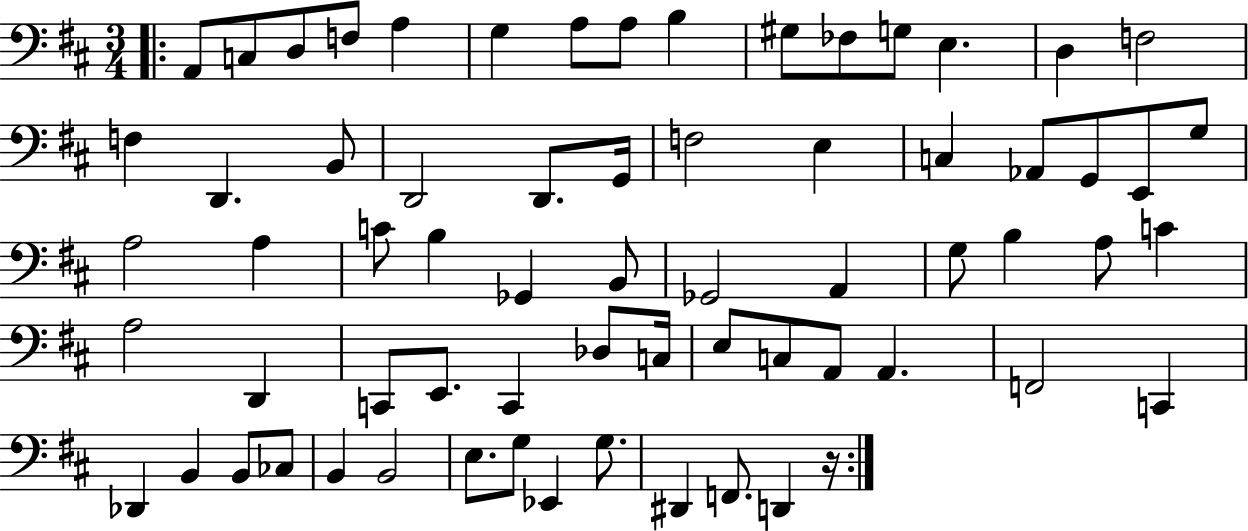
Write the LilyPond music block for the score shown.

{
  \clef bass
  \numericTimeSignature
  \time 3/4
  \key d \major
  \repeat volta 2 { \bar ".|:" a,8 c8 d8 f8 a4 | g4 a8 a8 b4 | gis8 fes8 g8 e4. | d4 f2 | \break f4 d,4. b,8 | d,2 d,8. g,16 | f2 e4 | c4 aes,8 g,8 e,8 g8 | \break a2 a4 | c'8 b4 ges,4 b,8 | ges,2 a,4 | g8 b4 a8 c'4 | \break a2 d,4 | c,8 e,8. c,4 des8 c16 | e8 c8 a,8 a,4. | f,2 c,4 | \break des,4 b,4 b,8 ces8 | b,4 b,2 | e8. g8 ees,4 g8. | dis,4 f,8. d,4 r16 | \break }
}